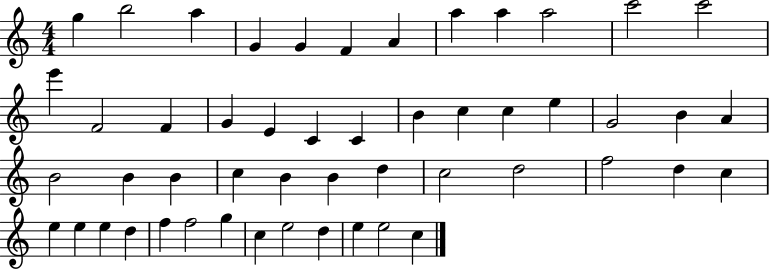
{
  \clef treble
  \numericTimeSignature
  \time 4/4
  \key c \major
  g''4 b''2 a''4 | g'4 g'4 f'4 a'4 | a''4 a''4 a''2 | c'''2 c'''2 | \break e'''4 f'2 f'4 | g'4 e'4 c'4 c'4 | b'4 c''4 c''4 e''4 | g'2 b'4 a'4 | \break b'2 b'4 b'4 | c''4 b'4 b'4 d''4 | c''2 d''2 | f''2 d''4 c''4 | \break e''4 e''4 e''4 d''4 | f''4 f''2 g''4 | c''4 e''2 d''4 | e''4 e''2 c''4 | \break \bar "|."
}